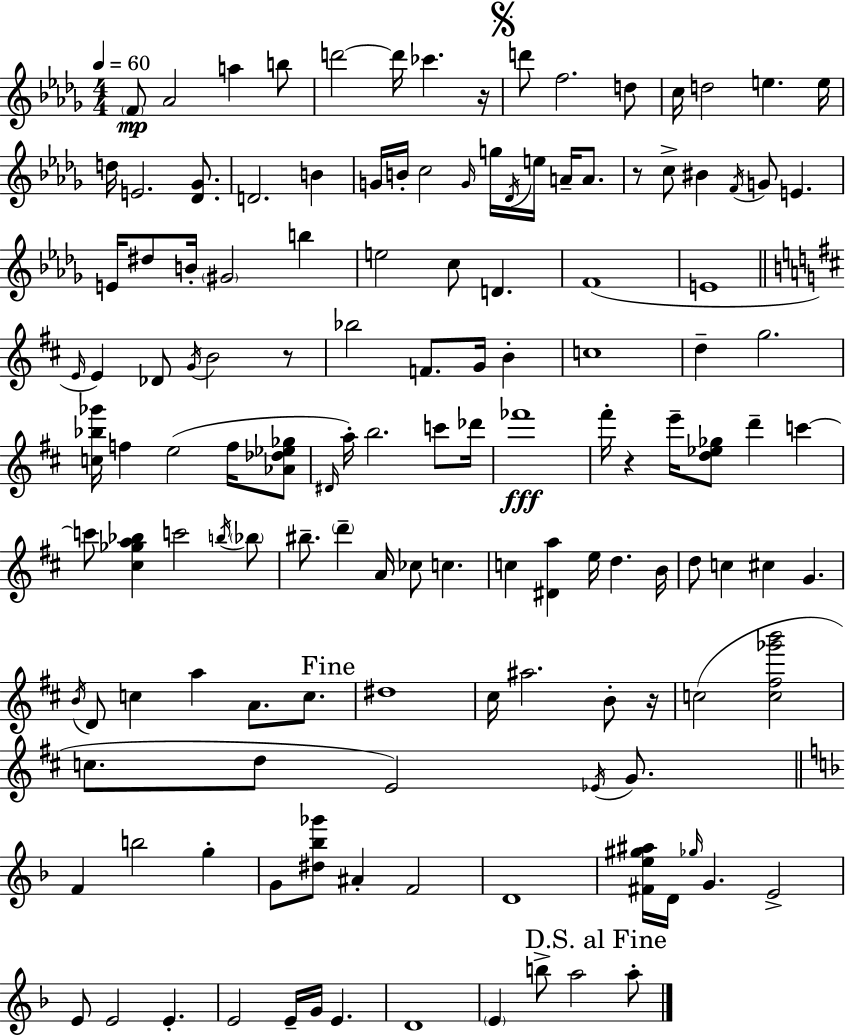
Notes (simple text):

F4/e Ab4/h A5/q B5/e D6/h D6/s Cb6/q. R/s D6/e F5/h. D5/e C5/s D5/h E5/q. E5/s D5/s E4/h. [Db4,Gb4]/e. D4/h. B4/q G4/s B4/s C5/h {G4/s} G5/s {Db4/s} E5/s A4/s A4/e. R/e C5/e B#4/q {F4/s} G4/e E4/q. E4/s D#5/e B4/s G#4/h B5/q E5/h C5/e D4/q. F4/w E4/w {E4/s} E4/q Db4/e {G4/s} B4/h R/e Bb5/h F4/e. G4/s B4/q C5/w D5/q G5/h. [C5,Bb5,Gb6]/s F5/q E5/h F5/s [Ab4,Db5,Eb5,Gb5]/e {D#4/s} A5/s B5/h. C6/e Db6/s Fb6/w F#6/s R/q E6/s [D5,Eb5,Gb5]/e D6/q C6/q C6/e [C#5,Gb5,A5,Bb5]/q C6/h {B5/s} Bb5/e B#5/e. D6/q A4/s Cb5/e C5/q. C5/q [D#4,A5]/q E5/s D5/q. B4/s D5/e C5/q C#5/q G4/q. {B4/s} D4/e C5/q A5/q A4/e. C5/e. D#5/w C#5/s A#5/h. B4/e R/s C5/h [C5,F#5,Gb6,B6]/h C5/e. D5/e E4/h {Eb4/s} G4/e. F4/q B5/h G5/q G4/e [D#5,Bb5,Gb6]/e A#4/q F4/h D4/w [F#4,E5,G#5,A#5]/s D4/s {Gb5/s} G4/q. E4/h E4/e E4/h E4/q. E4/h E4/s G4/s E4/q. D4/w E4/q B5/e A5/h A5/e